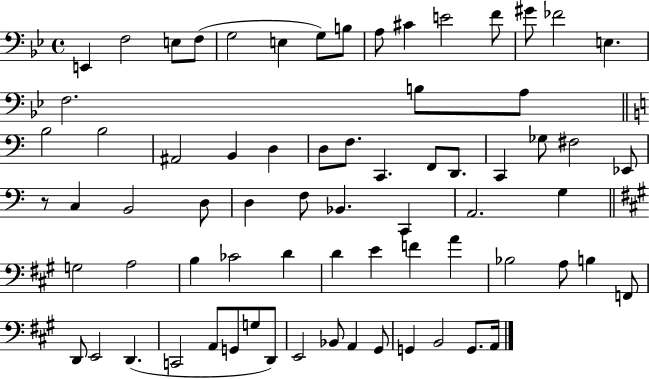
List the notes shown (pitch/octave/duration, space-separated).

E2/q F3/h E3/e F3/e G3/h E3/q G3/e B3/e A3/e C#4/q E4/h F4/e G#4/e Fb4/h E3/q. F3/h. B3/e A3/e B3/h B3/h A#2/h B2/q D3/q D3/e F3/e. C2/q. F2/e D2/e. C2/q Gb3/e F#3/h Eb2/e R/e C3/q B2/h D3/e D3/q F3/e Bb2/q. C2/q A2/h. G3/q G3/h A3/h B3/q Cb4/h D4/q D4/q E4/q F4/q A4/q Bb3/h A3/e B3/q F2/e D2/e E2/h D2/q. C2/h A2/e G2/e G3/e D2/e E2/h Bb2/e A2/q G#2/e G2/q B2/h G2/e. A2/s